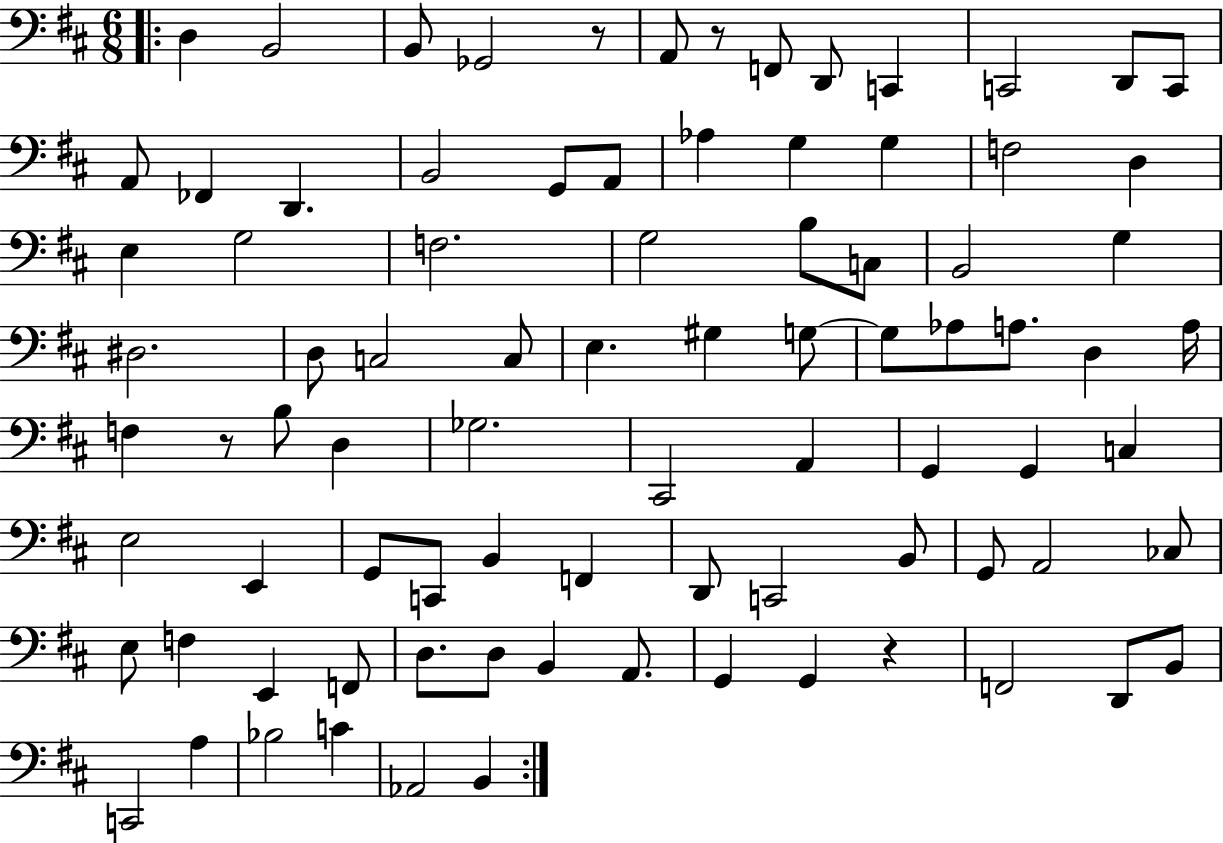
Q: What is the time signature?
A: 6/8